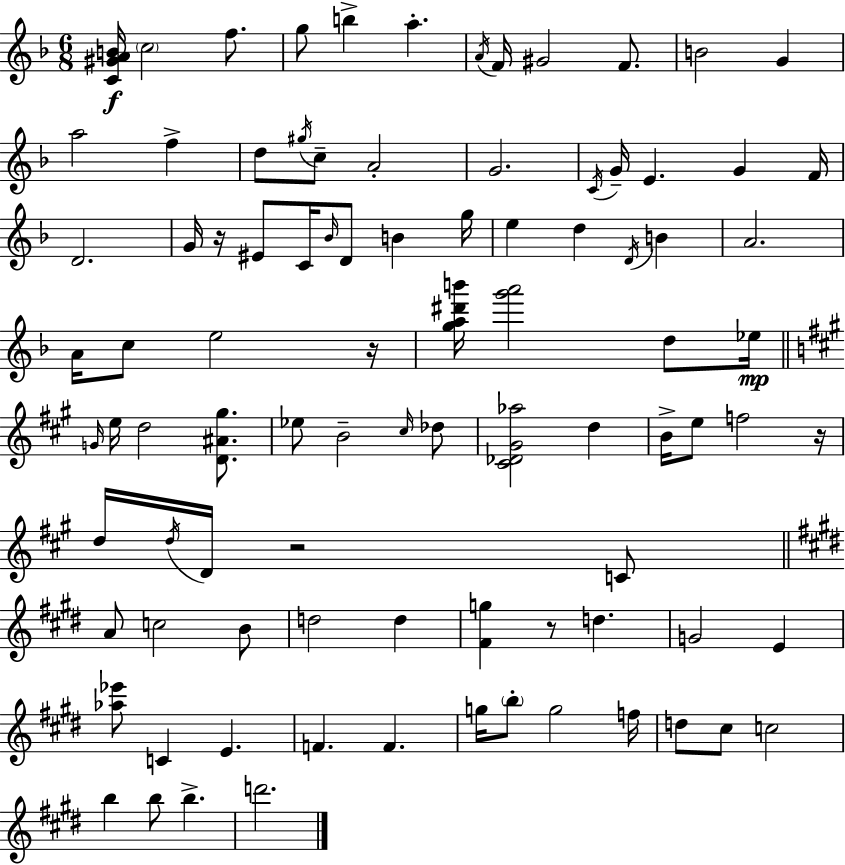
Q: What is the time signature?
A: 6/8